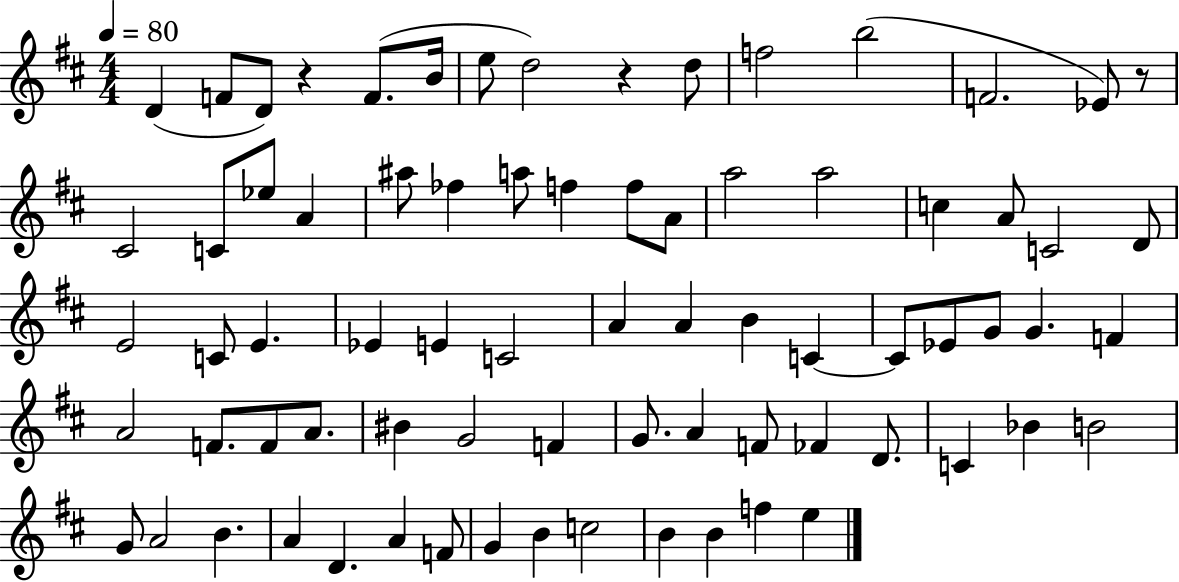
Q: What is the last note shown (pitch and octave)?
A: E5